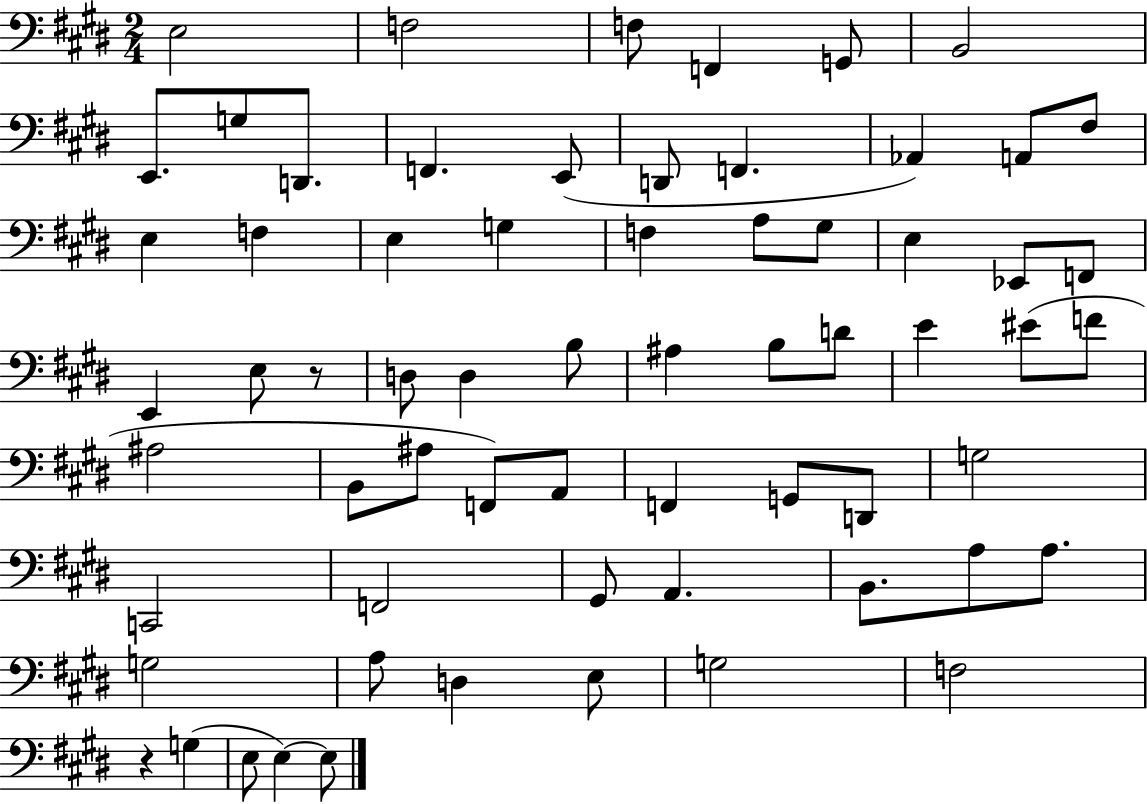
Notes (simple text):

E3/h F3/h F3/e F2/q G2/e B2/h E2/e. G3/e D2/e. F2/q. E2/e D2/e F2/q. Ab2/q A2/e F#3/e E3/q F3/q E3/q G3/q F3/q A3/e G#3/e E3/q Eb2/e F2/e E2/q E3/e R/e D3/e D3/q B3/e A#3/q B3/e D4/e E4/q E#4/e F4/e A#3/h B2/e A#3/e F2/e A2/e F2/q G2/e D2/e G3/h C2/h F2/h G#2/e A2/q. B2/e. A3/e A3/e. G3/h A3/e D3/q E3/e G3/h F3/h R/q G3/q E3/e E3/q E3/e